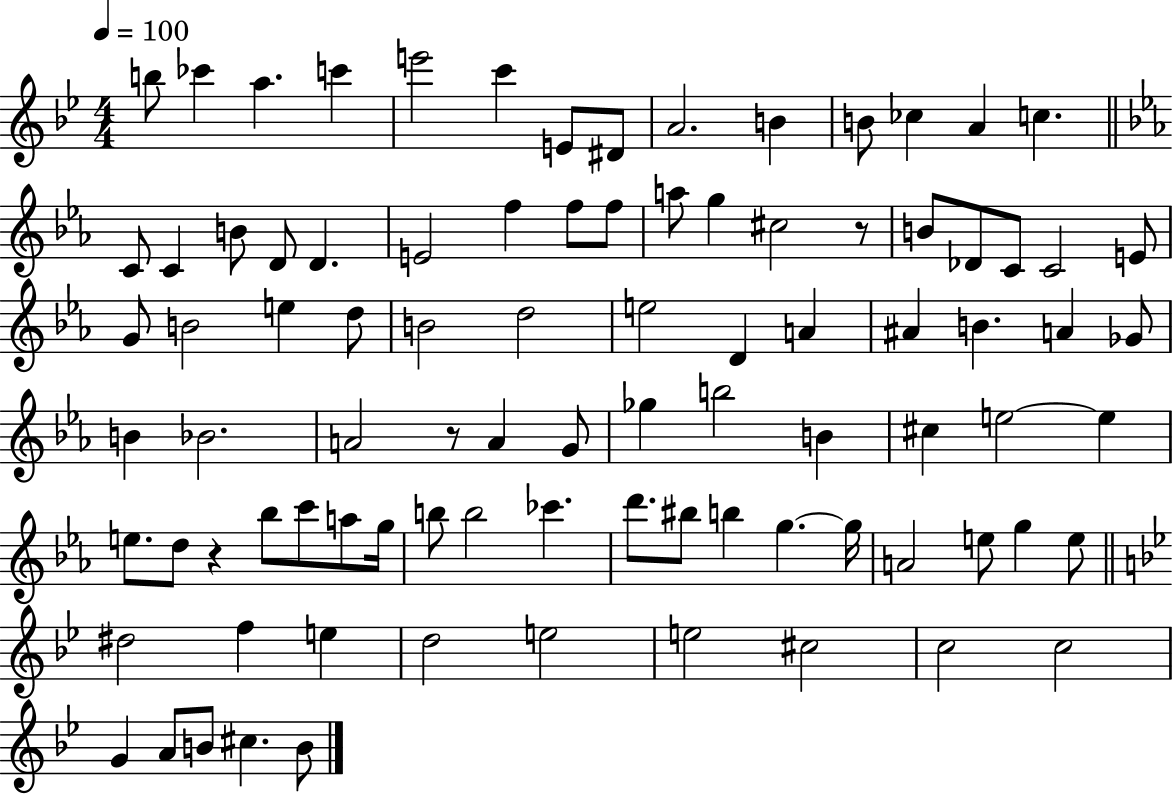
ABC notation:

X:1
T:
M:4/4
L:1/8
Q:1/4=100
K:Bb
=b _c'2 a3 =c'2 | =e'4 c'2 =E ^D | A6 =B2 | =B _c2 A2 =c3 ||
K:Eb
C C2 =B D D3 | =E4 f2 f f | =a g2 ^c4 z | =B _D C C4 =E |
G =B4 =e2 d | =B4 d4 | =e4 D2 =A2 | ^A2 =B3 =A2 _G |
=B2 _B6 | =A4 z =A2 G | _g2 =b4 =B2 | ^c2 =e4- =e2 |
=e3/2 d z2 b c' =a g/2 | =b =b4 _c'3 | d'3/2 ^b =b2 g3- g/2 | =A4 =e g2 =e ||
K:Gm
^d4 f2 =e2 | d4 =e4 | =e4 ^c4 | c4 c4 |
G2 A =B ^c3 =B |]